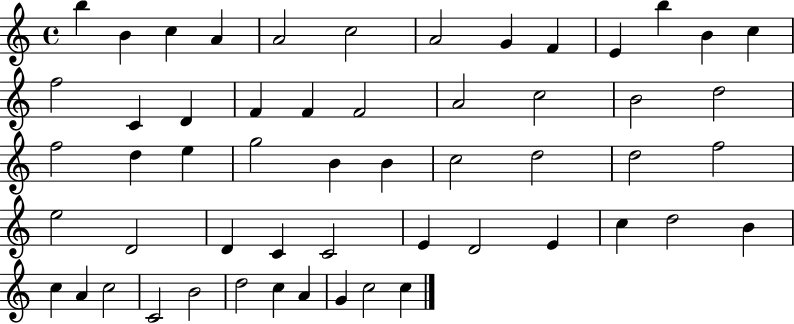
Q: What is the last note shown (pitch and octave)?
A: C5